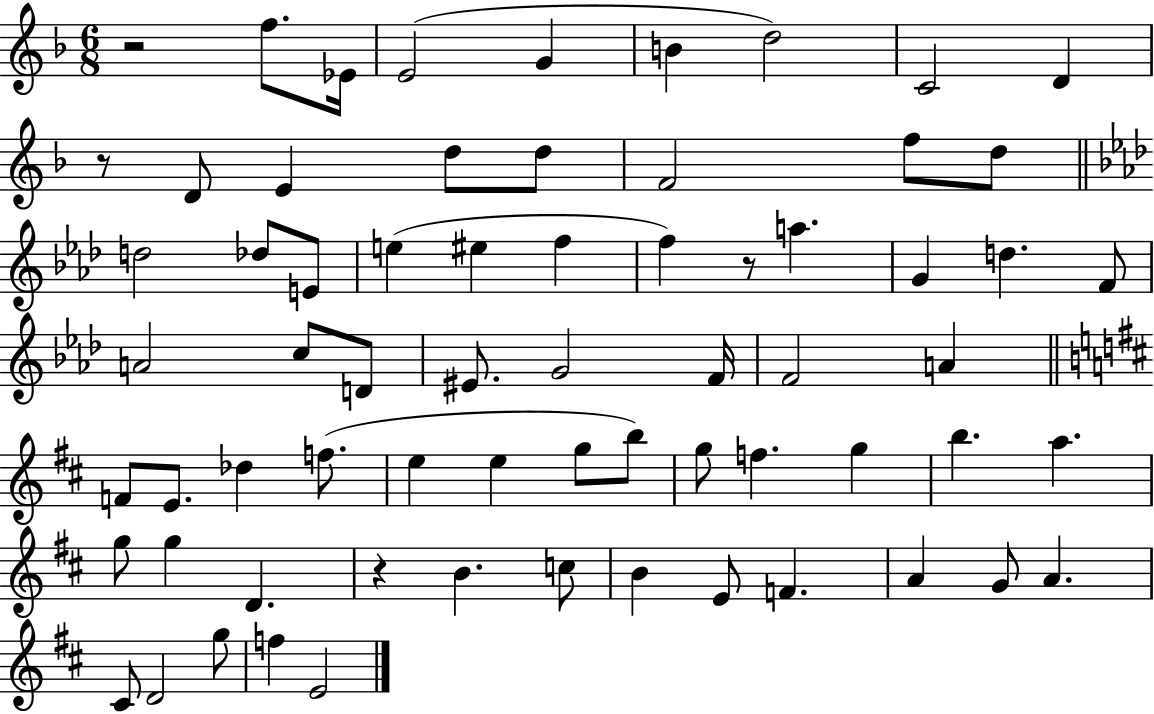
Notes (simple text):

R/h F5/e. Eb4/s E4/h G4/q B4/q D5/h C4/h D4/q R/e D4/e E4/q D5/e D5/e F4/h F5/e D5/e D5/h Db5/e E4/e E5/q E#5/q F5/q F5/q R/e A5/q. G4/q D5/q. F4/e A4/h C5/e D4/e E#4/e. G4/h F4/s F4/h A4/q F4/e E4/e. Db5/q F5/e. E5/q E5/q G5/e B5/e G5/e F5/q. G5/q B5/q. A5/q. G5/e G5/q D4/q. R/q B4/q. C5/e B4/q E4/e F4/q. A4/q G4/e A4/q. C#4/e D4/h G5/e F5/q E4/h